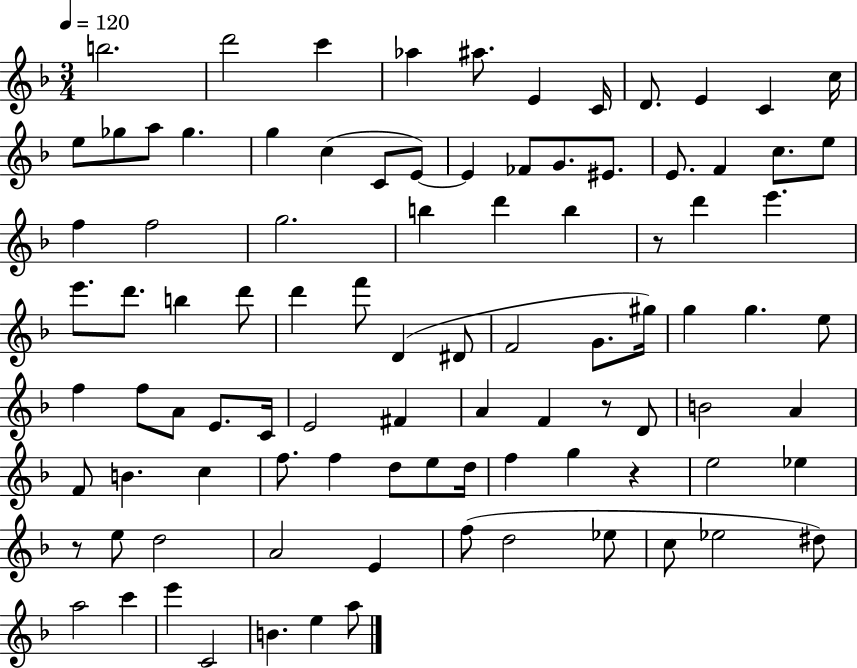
B5/h. D6/h C6/q Ab5/q A#5/e. E4/q C4/s D4/e. E4/q C4/q C5/s E5/e Gb5/e A5/e Gb5/q. G5/q C5/q C4/e E4/e E4/q Fb4/e G4/e. E#4/e. E4/e. F4/q C5/e. E5/e F5/q F5/h G5/h. B5/q D6/q B5/q R/e D6/q E6/q. E6/e. D6/e. B5/q D6/e D6/q F6/e D4/q D#4/e F4/h G4/e. G#5/s G5/q G5/q. E5/e F5/q F5/e A4/e E4/e. C4/s E4/h F#4/q A4/q F4/q R/e D4/e B4/h A4/q F4/e B4/q. C5/q F5/e. F5/q D5/e E5/e D5/s F5/q G5/q R/q E5/h Eb5/q R/e E5/e D5/h A4/h E4/q F5/e D5/h Eb5/e C5/e Eb5/h D#5/e A5/h C6/q E6/q C4/h B4/q. E5/q A5/e